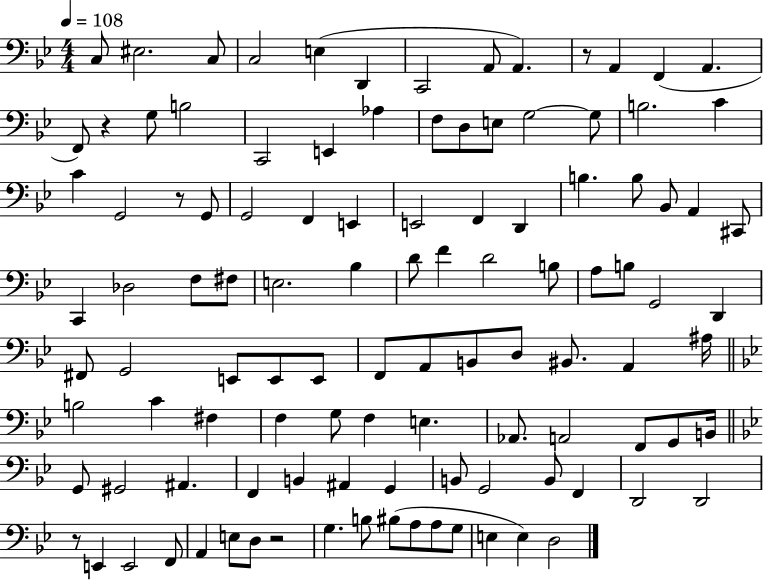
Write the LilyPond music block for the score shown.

{
  \clef bass
  \numericTimeSignature
  \time 4/4
  \key bes \major
  \tempo 4 = 108
  c8 eis2. c8 | c2 e4( d,4 | c,2 a,8 a,4.) | r8 a,4 f,4( a,4. | \break f,8) r4 g8 b2 | c,2 e,4 aes4 | f8 d8 e8 g2~ g8 | b2. c'4 | \break c'4 g,2 r8 g,8 | g,2 f,4 e,4 | e,2 f,4 d,4 | b4. b8 bes,8 a,4 cis,8 | \break c,4 des2 f8 fis8 | e2. bes4 | d'8 f'4 d'2 b8 | a8 b8 g,2 d,4 | \break fis,8 g,2 e,8 e,8 e,8 | f,8 a,8 b,8 d8 bis,8. a,4 ais16 | \bar "||" \break \key bes \major b2 c'4 fis4 | f4 g8 f4 e4. | aes,8. a,2 f,8 g,8 b,16 | \bar "||" \break \key g \minor g,8 gis,2 ais,4. | f,4 b,4 ais,4 g,4 | b,8 g,2 b,8 f,4 | d,2 d,2 | \break r8 e,4 e,2 f,8 | a,4 e8 d8 r2 | g4. b8 bis8( a8 a8 g8 | e4 e4) d2 | \break \bar "|."
}